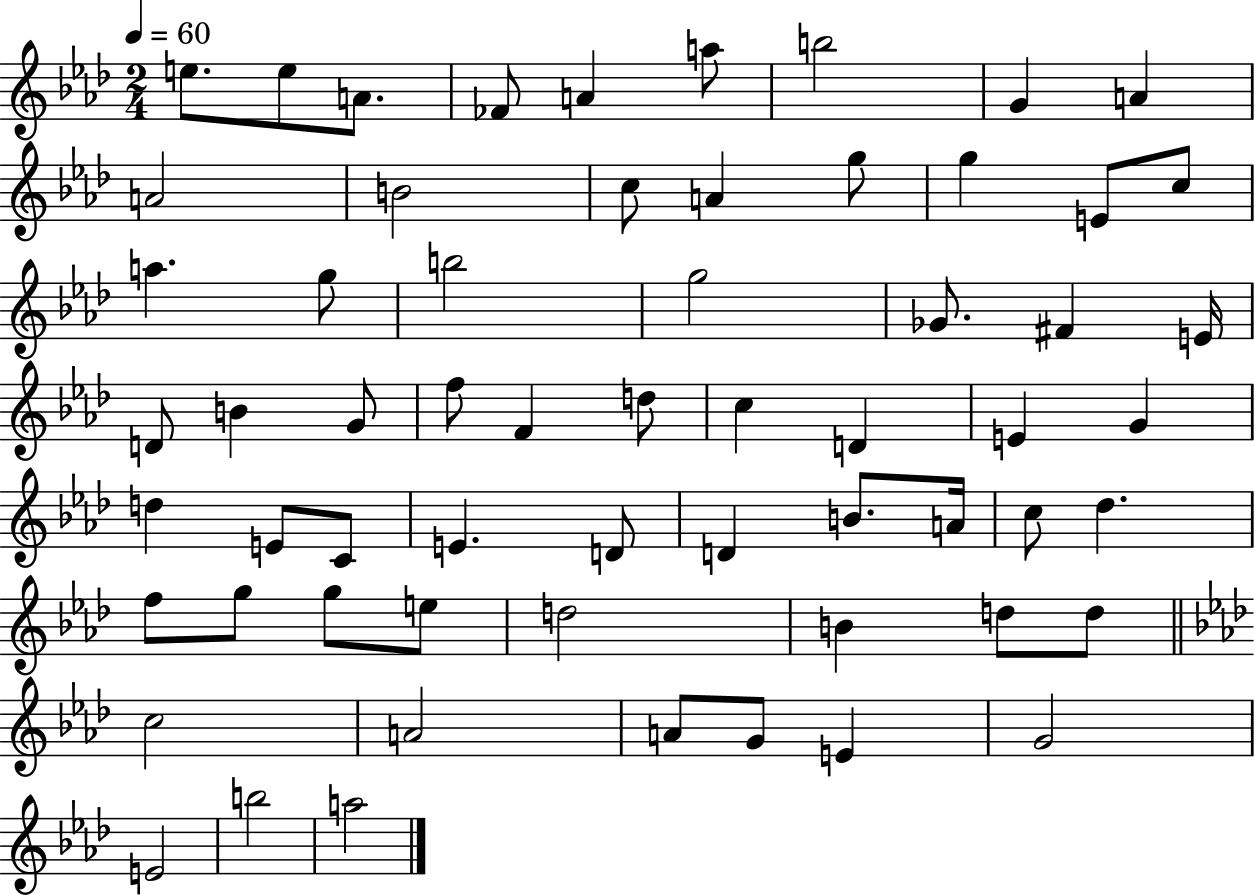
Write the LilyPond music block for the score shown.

{
  \clef treble
  \numericTimeSignature
  \time 2/4
  \key aes \major
  \tempo 4 = 60
  e''8. e''8 a'8. | fes'8 a'4 a''8 | b''2 | g'4 a'4 | \break a'2 | b'2 | c''8 a'4 g''8 | g''4 e'8 c''8 | \break a''4. g''8 | b''2 | g''2 | ges'8. fis'4 e'16 | \break d'8 b'4 g'8 | f''8 f'4 d''8 | c''4 d'4 | e'4 g'4 | \break d''4 e'8 c'8 | e'4. d'8 | d'4 b'8. a'16 | c''8 des''4. | \break f''8 g''8 g''8 e''8 | d''2 | b'4 d''8 d''8 | \bar "||" \break \key aes \major c''2 | a'2 | a'8 g'8 e'4 | g'2 | \break e'2 | b''2 | a''2 | \bar "|."
}